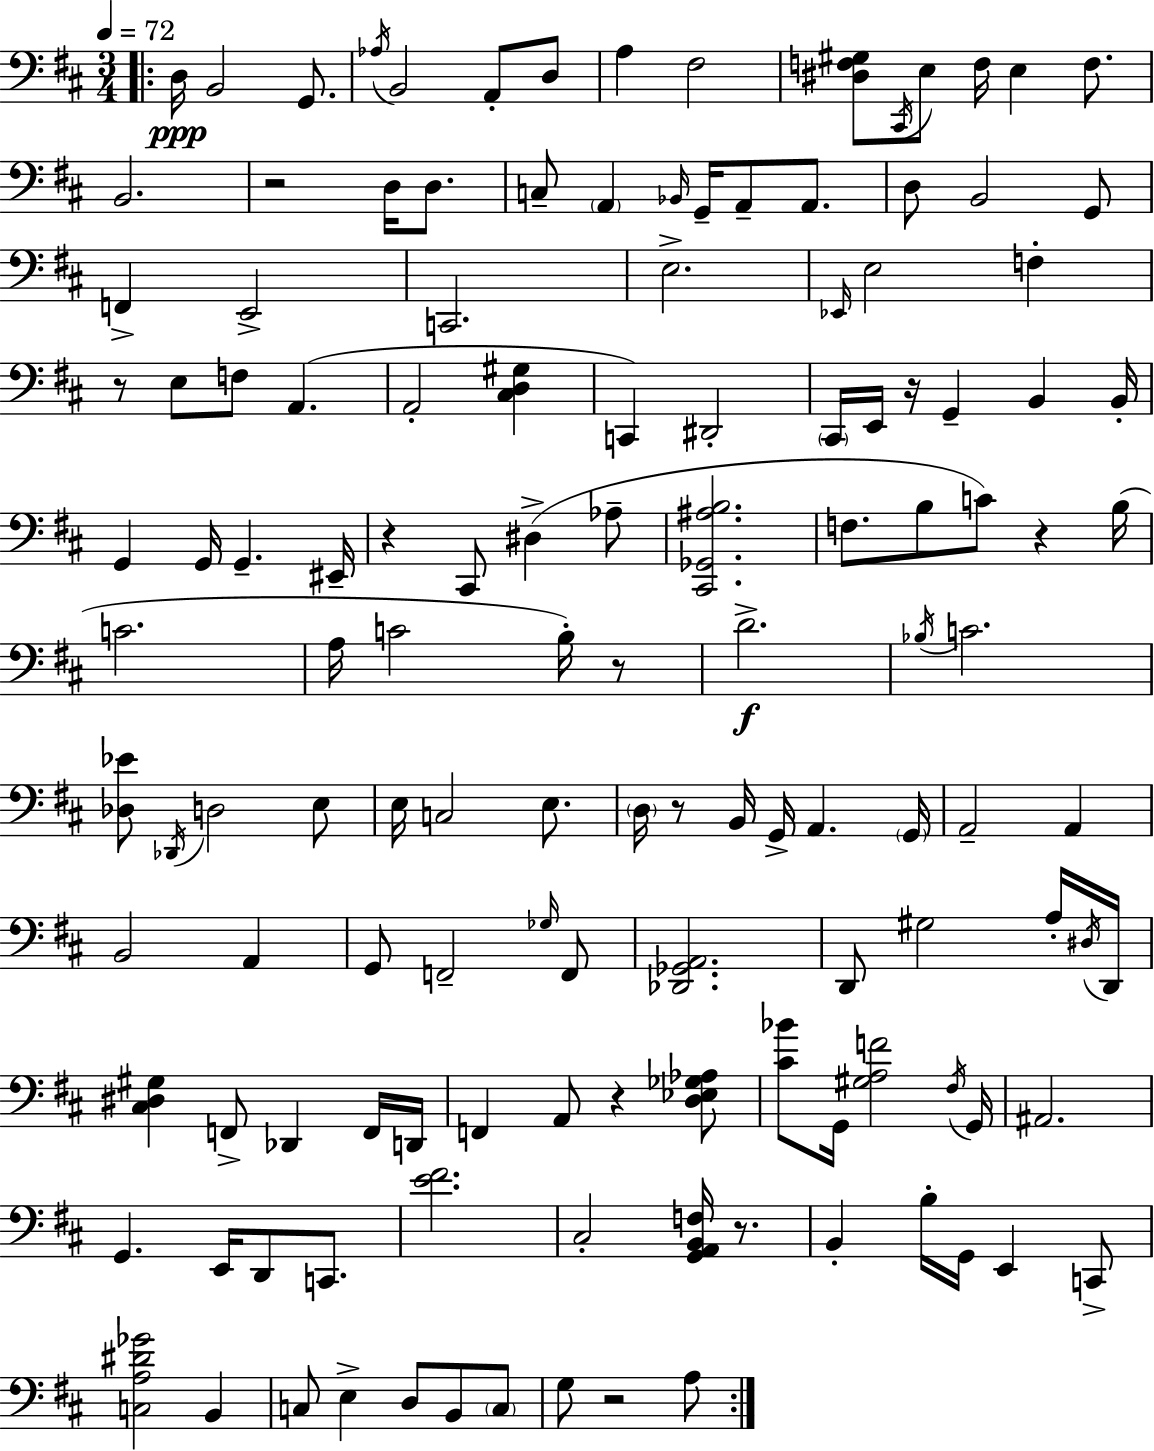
D3/s B2/h G2/e. {Ab3/s} B2/h A2/e D3/e A3/q F#3/h [D#3,F3,G#3]/e {C#2/s} E3/e F3/s E3/q F3/e. B2/h. R/h D3/s D3/e. C3/e A2/q {Bb2/s} G2/s A2/e A2/e. D3/e B2/h G2/e F2/q E2/h C2/h. E3/h. {Eb2/s} E3/h F3/q R/e E3/e F3/e A2/q. A2/h [C#3,D3,G#3]/q C2/q D#2/h C#2/s E2/s R/s G2/q B2/q B2/s G2/q G2/s G2/q. E#2/s R/q C#2/e D#3/q Ab3/e [C#2,Gb2,A#3,B3]/h. F3/e. B3/e C4/e R/q B3/s C4/h. A3/s C4/h B3/s R/e D4/h. {Bb3/s} C4/h. [Db3,Eb4]/e {Db2/s} D3/h E3/e E3/s C3/h E3/e. D3/s R/e B2/s G2/s A2/q. G2/s A2/h A2/q B2/h A2/q G2/e F2/h {Gb3/s} F2/e [Db2,Gb2,A2]/h. D2/e G#3/h A3/s {D#3/s} D2/s [C#3,D#3,G#3]/q F2/e Db2/q F2/s D2/s F2/q A2/e R/q [D3,Eb3,Gb3,Ab3]/e [C#4,Bb4]/e G2/s [G#3,A3,F4]/h {F#3/s} G2/s A#2/h. G2/q. E2/s D2/e C2/e. [E4,F#4]/h. C#3/h [G2,A2,B2,F3]/s R/e. B2/q B3/s G2/s E2/q C2/e [C3,A3,D#4,Gb4]/h B2/q C3/e E3/q D3/e B2/e C3/e G3/e R/h A3/e